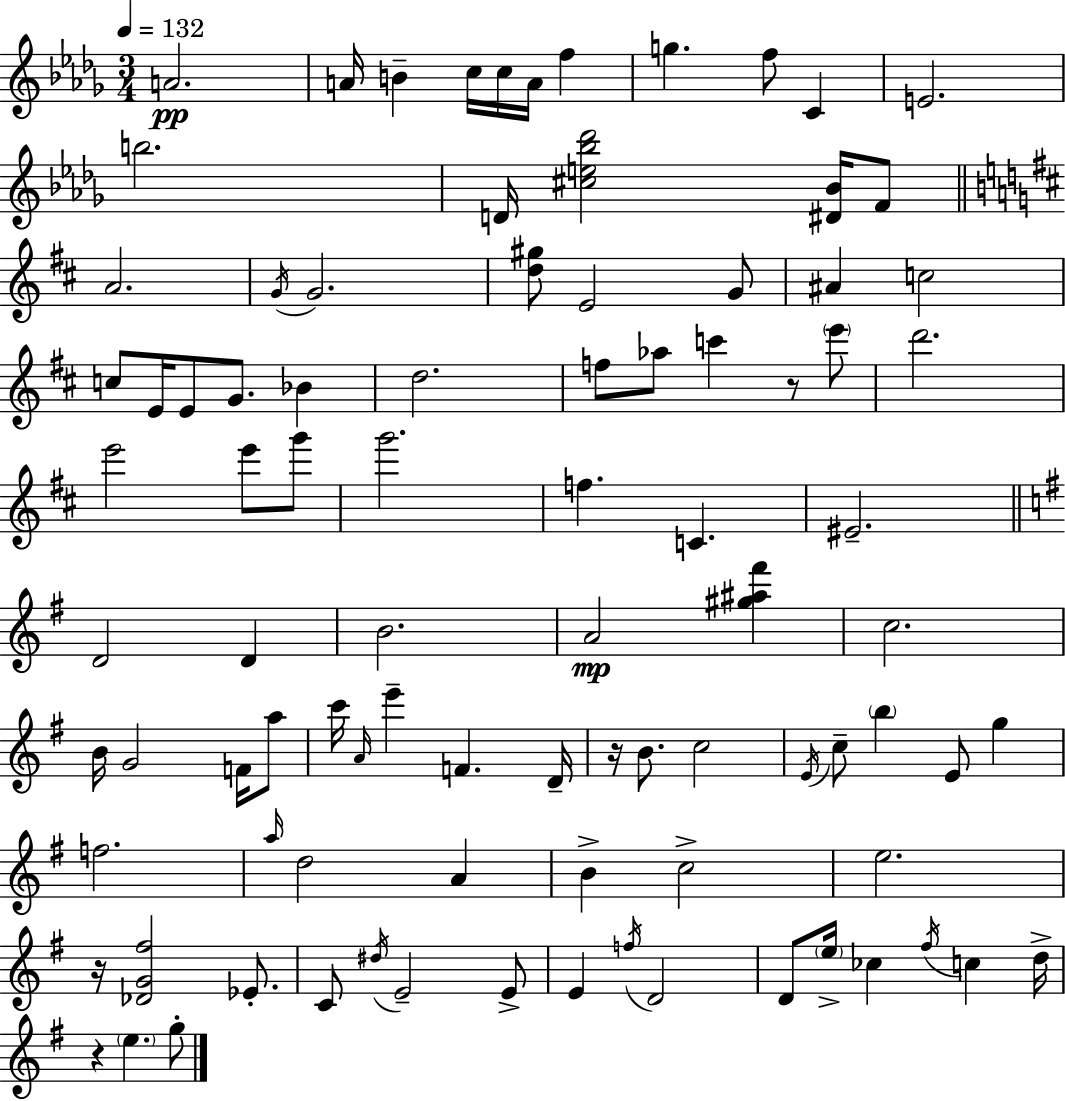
A4/h. A4/s B4/q C5/s C5/s A4/s F5/q G5/q. F5/e C4/q E4/h. B5/h. D4/s [C#5,E5,Bb5,Db6]/h [D#4,Bb4]/s F4/e A4/h. {G4/s} G4/h. [D5,G#5]/e E4/h G4/e A#4/q C5/h C5/e E4/s E4/e G4/e. Bb4/q D5/h. F5/e Ab5/e C6/q R/e E6/e D6/h. E6/h E6/e G6/e G6/h. F5/q. C4/q. E#4/h. D4/h D4/q B4/h. A4/h [G#5,A#5,F#6]/q C5/h. B4/s G4/h F4/s A5/e C6/s {A4/s} E6/q F4/q. D4/s R/s B4/e. C5/h {E4/s} C5/e B5/q E4/e G5/q F5/h. {A5/s} D5/h A4/q B4/q C5/h E5/h. R/s [Db4,G4,F#5]/h Eb4/e. C4/e {D#5/s} E4/h E4/e E4/q {F5/s} D4/h D4/e E5/s Cb5/q {F#5/s} C5/q D5/s R/q E5/q. G5/e